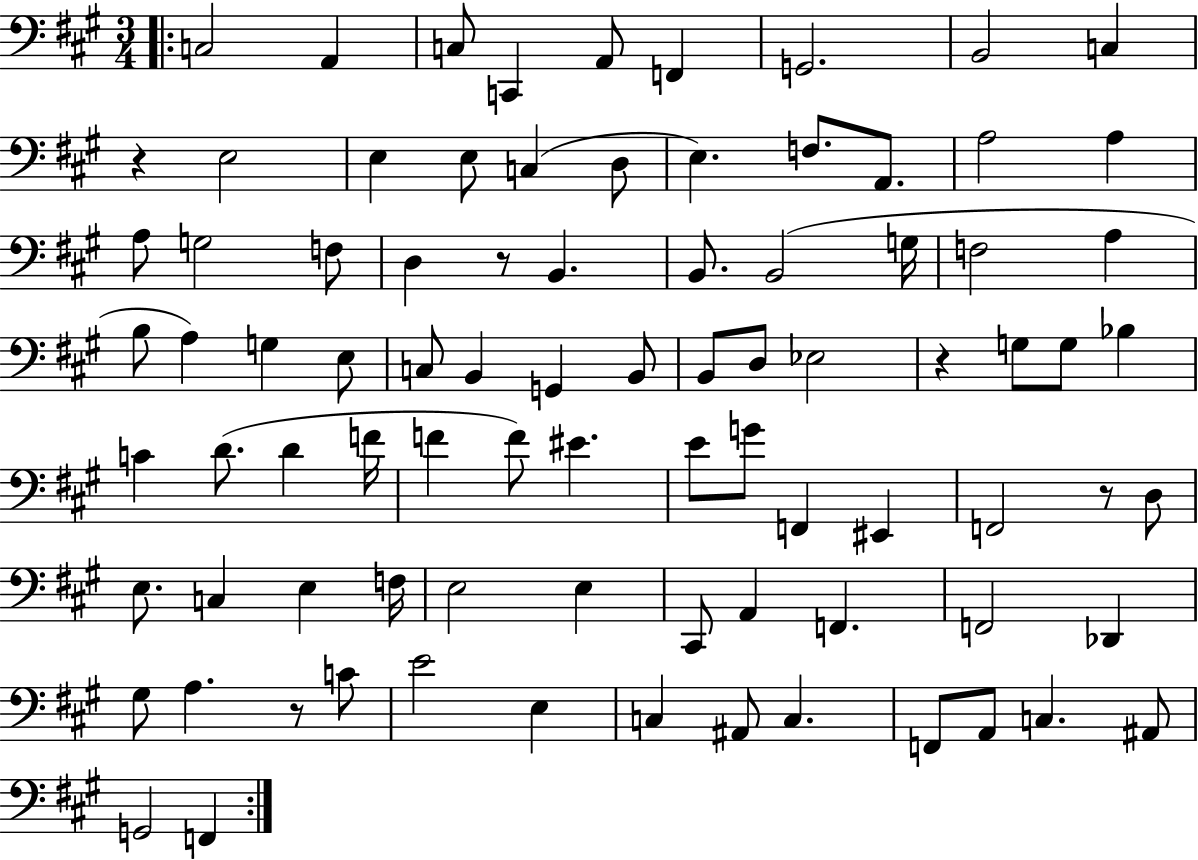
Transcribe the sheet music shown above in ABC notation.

X:1
T:
M:3/4
L:1/8
K:A clef=bass
|: =C,4 A,,2 | =C, =C,,2 A,, =F,,2 | =G,,6 | B,,4 =C,2 |
z2 E,4 | E,2 E, (=C,2 D, | E,3) =F,3/2 A,,3/2 | A,4 A,2 |
A, =G,4 =F, | D,2 z B,,3 | B,,3/2 (B,,4 =G,/2 | =F,4 A,2 |
B, A,2) =G,2 E, | =C, B,,2 =G,,2 B,, | B,, D, _E,4 | z2 =G, =G, _B,2 |
=C2 (D3/2 D2 =F/2 | =F2 =F) ^E3 | E =G =F,,2 ^E,,2 | =F,,4 z D, |
E,3/2 =C,2 E,2 =F,/2 | E,4 E,2 | C,, A,,2 =F,,3 | =F,,4 _D,,2 |
G, A,3 z =C | E4 E,2 | =C,2 ^A,, =C,3 | =F,, A,, =C,3 ^A,, |
=G,,4 =F,,2 :|